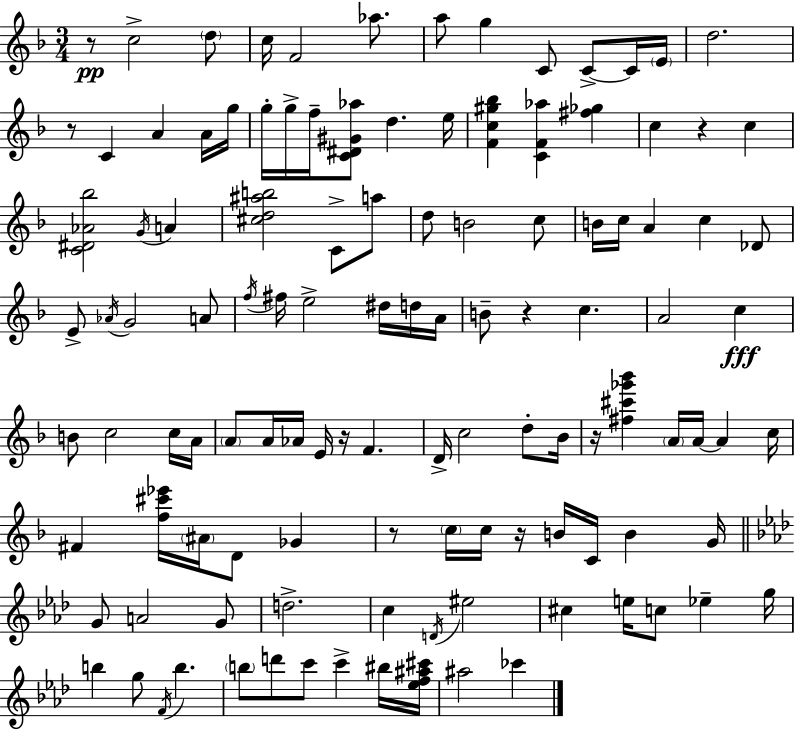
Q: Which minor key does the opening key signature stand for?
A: D minor